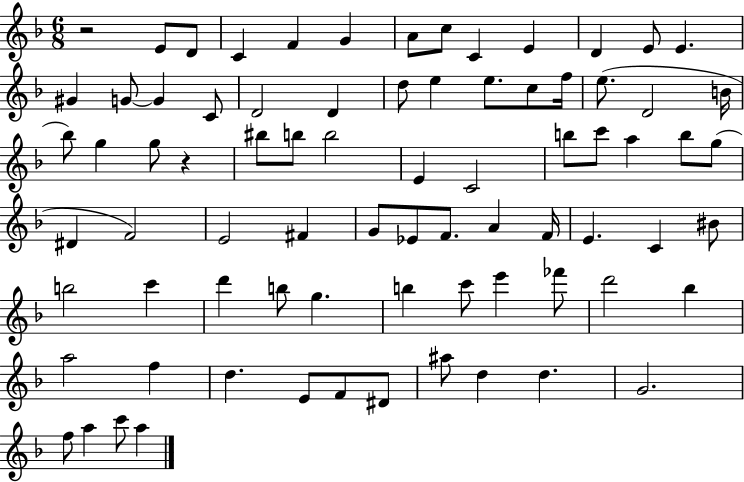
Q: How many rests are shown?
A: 2